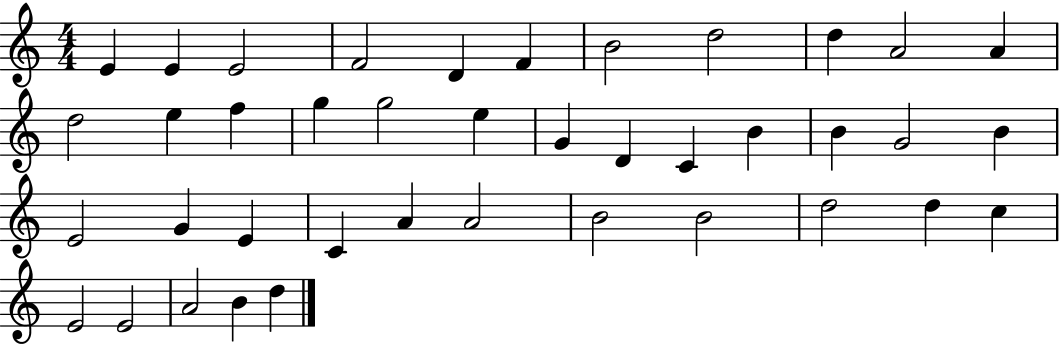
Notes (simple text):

E4/q E4/q E4/h F4/h D4/q F4/q B4/h D5/h D5/q A4/h A4/q D5/h E5/q F5/q G5/q G5/h E5/q G4/q D4/q C4/q B4/q B4/q G4/h B4/q E4/h G4/q E4/q C4/q A4/q A4/h B4/h B4/h D5/h D5/q C5/q E4/h E4/h A4/h B4/q D5/q